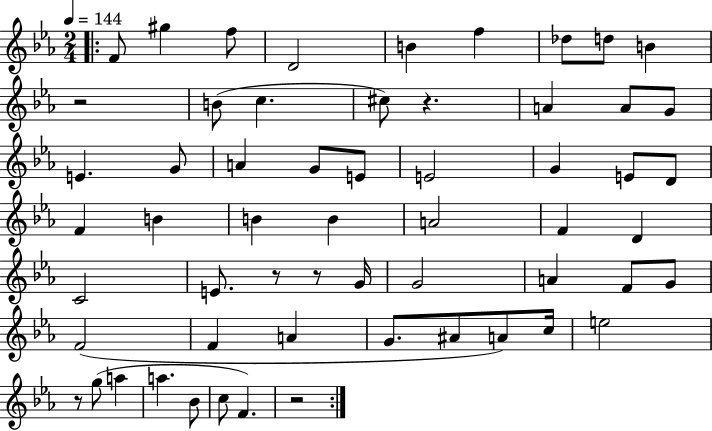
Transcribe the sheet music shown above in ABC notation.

X:1
T:
M:2/4
L:1/8
Q:1/4=144
K:Eb
|: F ^g2 f | D4 | =B2 f2 | _d =d =B2 |
z4 | (=B c3 | ^c) z3 | =A2 =A G |
=E3 G | =A2 G =E | =E4 | G2 =E D |
F2 =B2 | =B2 =B2 | =A4 | F2 D2 |
C4 | =E3/2 z z G/2 | G4 | =A2 F G |
(F4 | F2 =A2 | G3/2 ^A =A) c/2 | =e4 |
z (g =a2 | =a3 B | c F3) | z4 :|